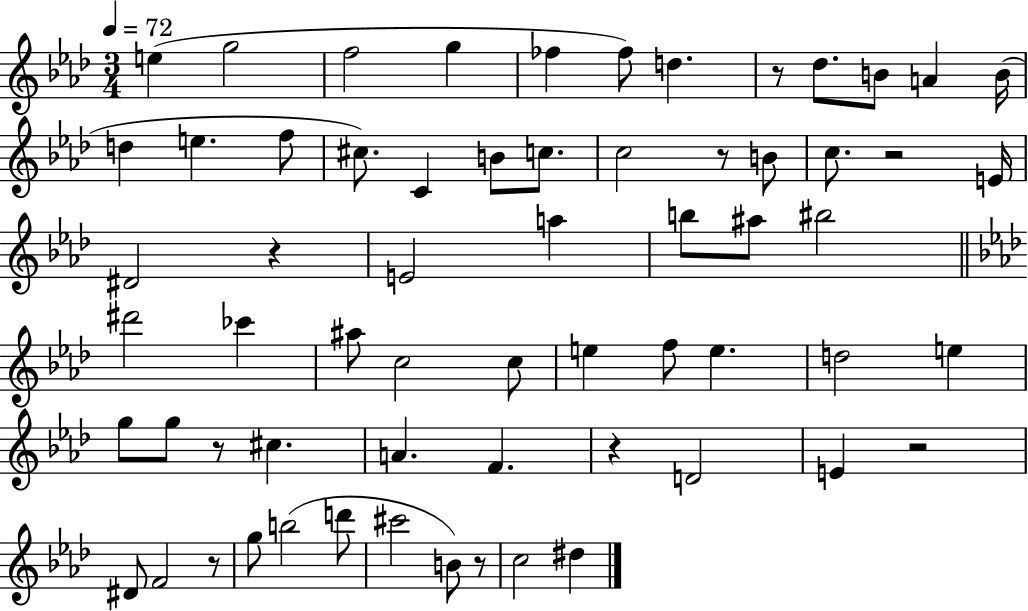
X:1
T:
M:3/4
L:1/8
Q:1/4=72
K:Ab
(=e2 g4 | f4 g2 | _f2 _f) =d3 | z d3/2 =B =A2 (=B/2 |
=d2 =e3 f | ^c3/2) =C2 =B =c3/2 | c4 z =B | c3/2 z4 =E/2 |
^D4 z2 | =E4 =a2 | =b ^a ^b4 ||
K:Ab
^d'4 _c'2 | ^a c4 c | =e2 f =e3 | =d4 =e2 |
g g z ^c3 | =A3 F3 | z2 =D4 | =E2 z4 |
^D F4 z | g (=b4 =d' | ^c'4 =B) z | c4 ^d2 |]